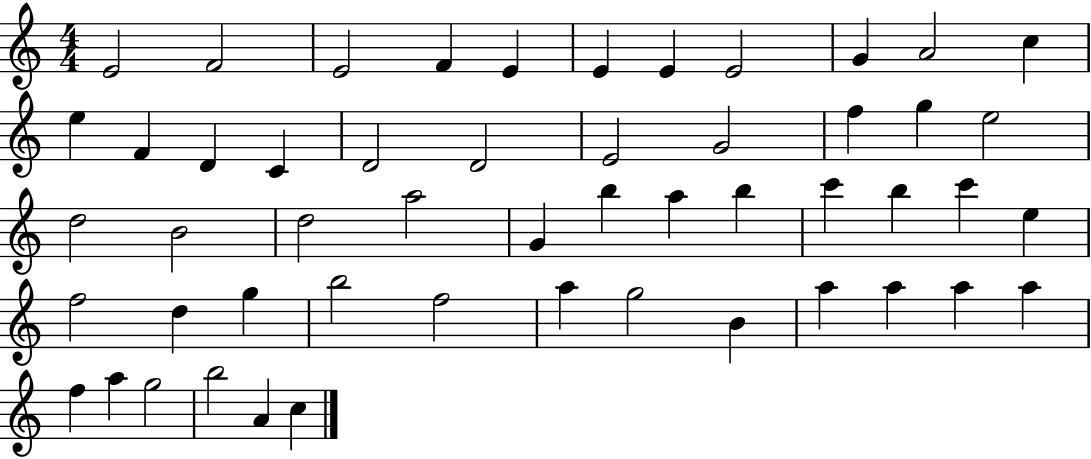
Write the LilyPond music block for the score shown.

{
  \clef treble
  \numericTimeSignature
  \time 4/4
  \key c \major
  e'2 f'2 | e'2 f'4 e'4 | e'4 e'4 e'2 | g'4 a'2 c''4 | \break e''4 f'4 d'4 c'4 | d'2 d'2 | e'2 g'2 | f''4 g''4 e''2 | \break d''2 b'2 | d''2 a''2 | g'4 b''4 a''4 b''4 | c'''4 b''4 c'''4 e''4 | \break f''2 d''4 g''4 | b''2 f''2 | a''4 g''2 b'4 | a''4 a''4 a''4 a''4 | \break f''4 a''4 g''2 | b''2 a'4 c''4 | \bar "|."
}